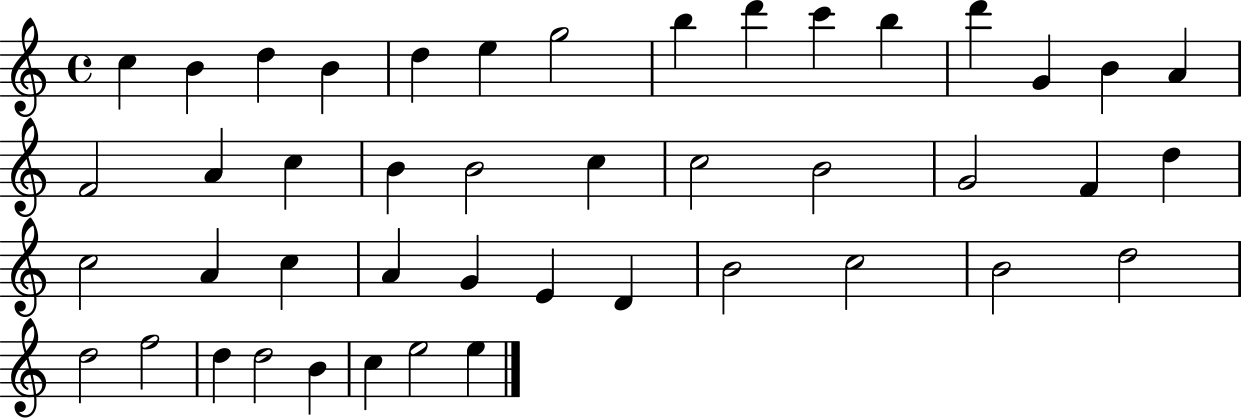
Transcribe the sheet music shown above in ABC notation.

X:1
T:
M:C
L:1/8
K:C
c2 B2 d2 B2 | d2 e2 g4 | b2 d'2 c'2 b2 | d'2 G2 B2 A2 |
F4 A2 c2 | B2 B4 c2 | c4 B4 | G4 F2 d2 |
c4 A2 c2 | A2 G2 E2 D2 | B4 c4 | B4 d4 |
d4 f4 | d2 d4 B2 | c2 e4 e2 |]